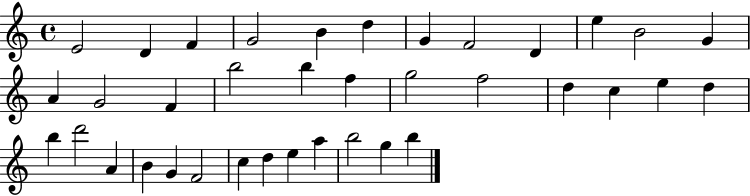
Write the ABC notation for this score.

X:1
T:
M:C
L:1/8
K:C
E4 D2 F2 | G4 B2 d2 | G2 F4 D2 | e2 B4 G2 |
A2 G4 F2 | b4 b2 f2 | g4 f4 | d2 c2 e2 d2 |
b2 d'4 A2 | B2 G2 F4 | c2 d2 e2 a2 | b4 g2 b2 |]